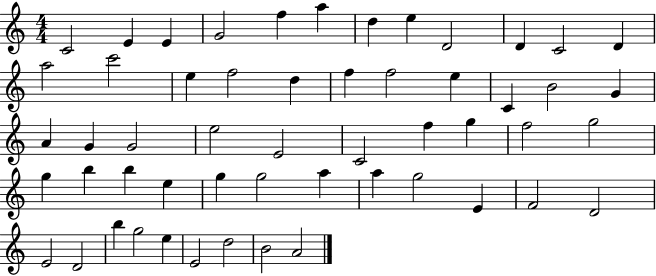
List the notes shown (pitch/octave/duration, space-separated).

C4/h E4/q E4/q G4/h F5/q A5/q D5/q E5/q D4/h D4/q C4/h D4/q A5/h C6/h E5/q F5/h D5/q F5/q F5/h E5/q C4/q B4/h G4/q A4/q G4/q G4/h E5/h E4/h C4/h F5/q G5/q F5/h G5/h G5/q B5/q B5/q E5/q G5/q G5/h A5/q A5/q G5/h E4/q F4/h D4/h E4/h D4/h B5/q G5/h E5/q E4/h D5/h B4/h A4/h